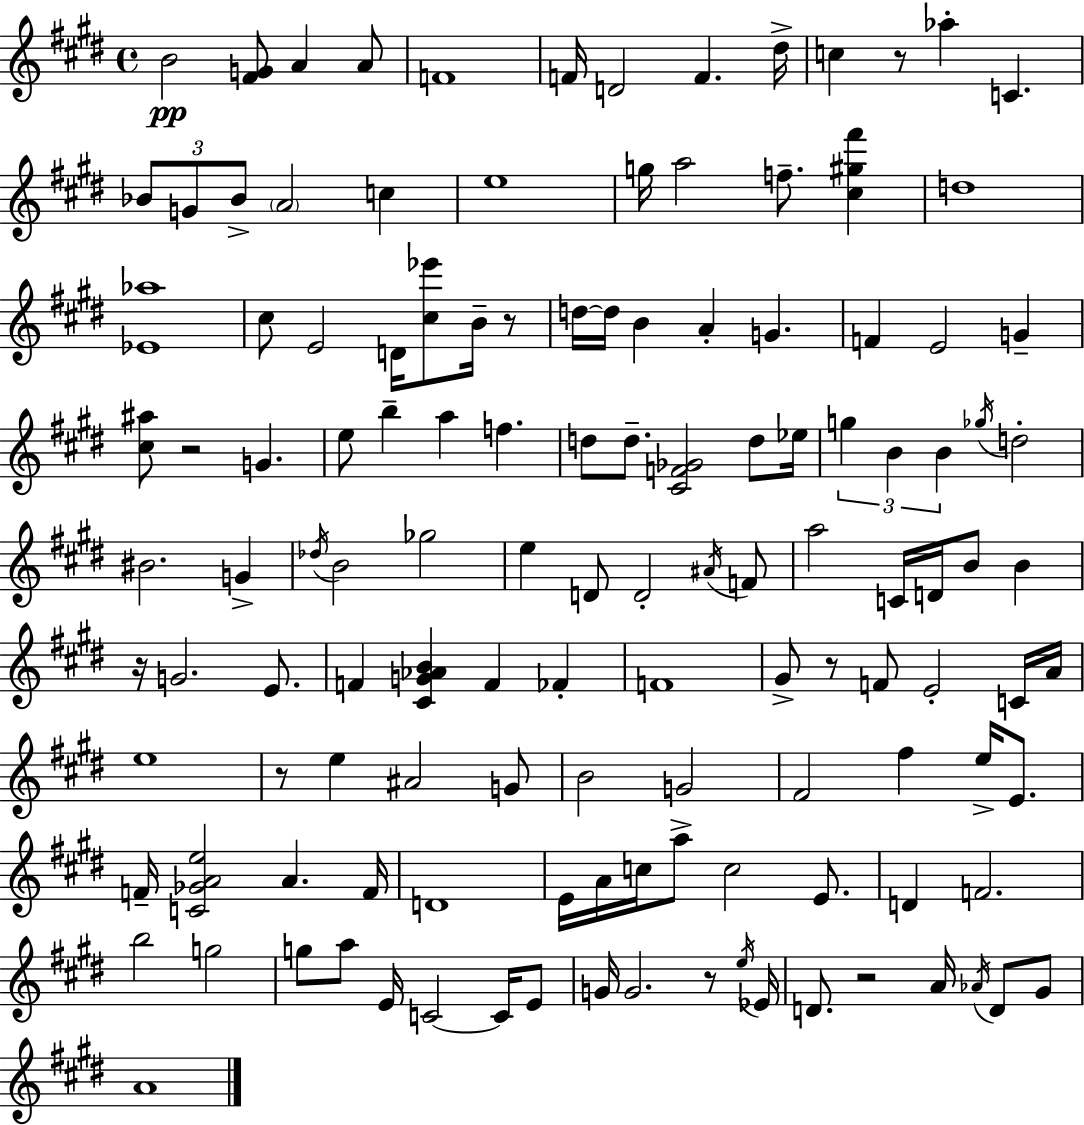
B4/h [F#4,G4]/e A4/q A4/e F4/w F4/s D4/h F4/q. D#5/s C5/q R/e Ab5/q C4/q. 3(Bb4/e G4/e Bb4/e) A4/h C5/q E5/w G5/s A5/h F5/e. [C#5,G#5,F#6]/q D5/w [Eb4,Ab5]/w C#5/e E4/h D4/s [C#5,Eb6]/e B4/s R/e D5/s D5/s B4/q A4/q G4/q. F4/q E4/h G4/q [C#5,A#5]/e R/h G4/q. E5/e B5/q A5/q F5/q. D5/e D5/e. [C#4,F4,Gb4]/h D5/e Eb5/s 3(G5/q B4/q B4/q) {Gb5/s} D5/h B#4/h. G4/q {Db5/s} B4/h Gb5/h E5/q D4/e D4/h {A#4/s} F4/e A5/h C4/s D4/s B4/e B4/q R/s G4/h. E4/e. F4/q [C#4,G4,Ab4,B4]/q F4/q Fb4/q F4/w G#4/e R/e F4/e E4/h C4/s A4/s E5/w R/e E5/q A#4/h G4/e B4/h G4/h F#4/h F#5/q E5/s E4/e. F4/s [C4,Gb4,A4,E5]/h A4/q. F4/s D4/w E4/s A4/s C5/s A5/e C5/h E4/e. D4/q F4/h. B5/h G5/h G5/e A5/e E4/s C4/h C4/s E4/e G4/s G4/h. R/e {E5/s} Eb4/s D4/e. R/h A4/s {Ab4/s} D4/e G#4/e A4/w